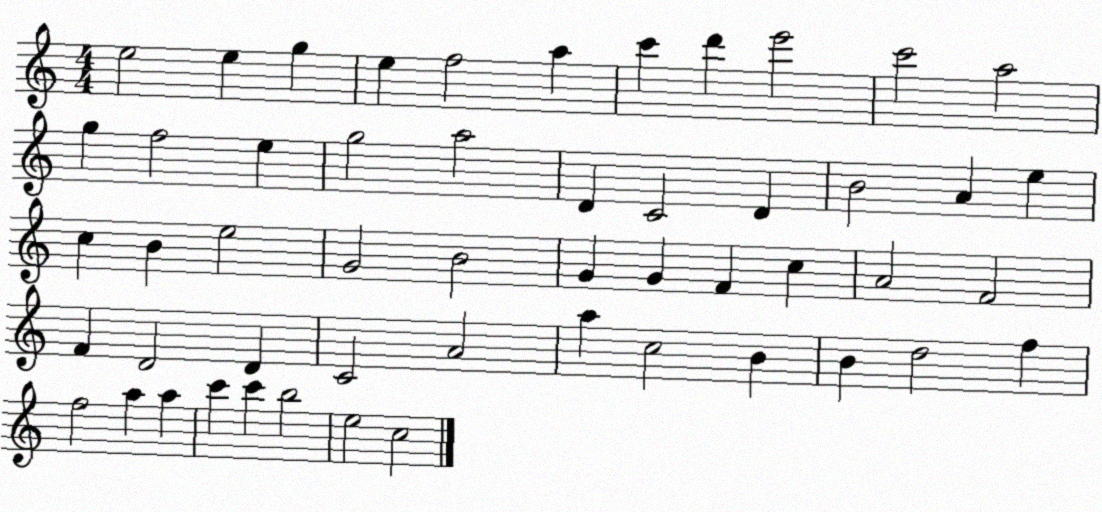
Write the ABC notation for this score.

X:1
T:
M:4/4
L:1/8
K:C
e4 e2 g2 | e2 f4 a2 | c'2 d'2 e'4 | c'4 a4 |
g2 f4 e2 | g4 a4 | D2 C4 D2 | B4 A2 e2 |
c2 B2 e4 | G4 B4 | G2 G2 F2 c2 | A4 F4 |
F2 D4 D2 | C4 A4 | a2 c4 B2 | B2 d4 f2 |
f4 a2 a2 | c'2 c'2 b4 | e4 c4 |]